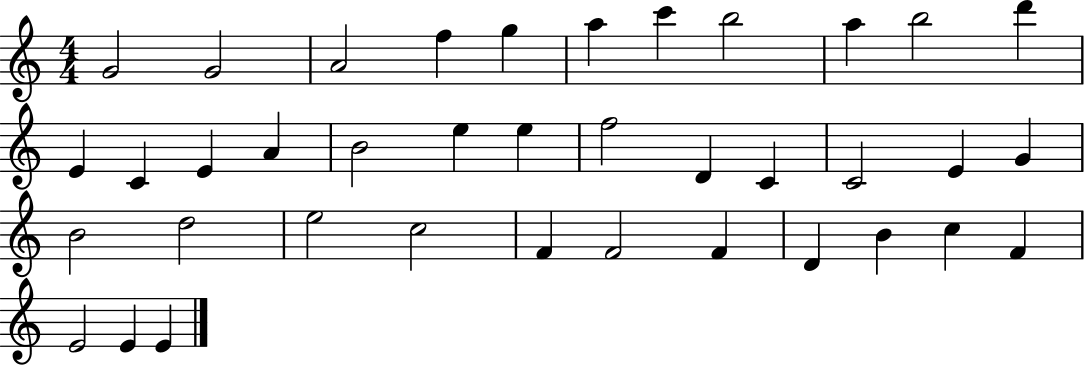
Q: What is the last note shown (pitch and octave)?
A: E4